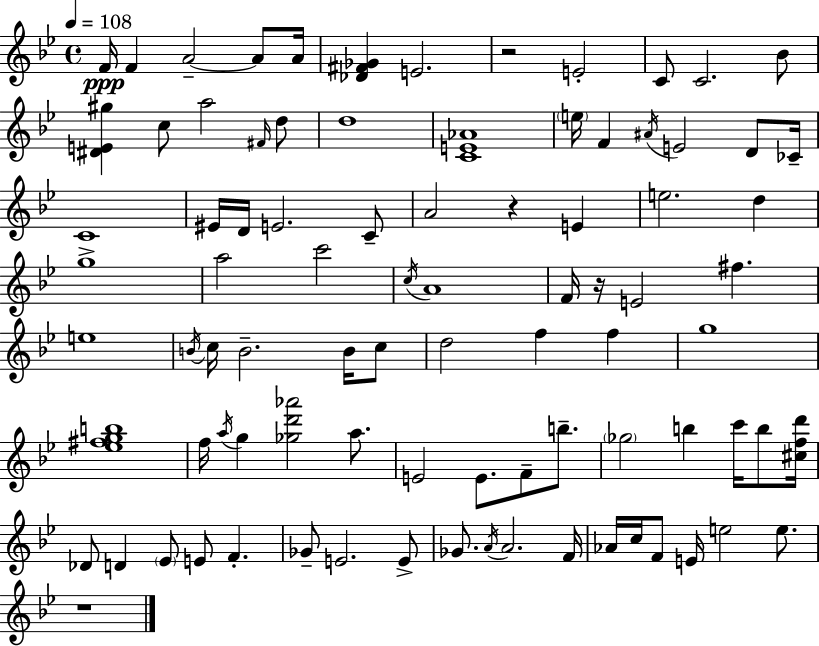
{
  \clef treble
  \time 4/4
  \defaultTimeSignature
  \key g \minor
  \tempo 4 = 108
  f'16\ppp f'4 a'2--~ a'8 a'16 | <des' fis' ges'>4 e'2. | r2 e'2-. | c'8 c'2. bes'8 | \break <dis' e' gis''>4 c''8 a''2 \grace { fis'16 } d''8 | d''1 | <c' e' aes'>1 | \parenthesize e''16 f'4 \acciaccatura { ais'16 } e'2 d'8 ces'16-- | \break c'1 | eis'16 d'16 e'2. c'8-- | a'2 r4 e'4 | e''2. d''4 | \break g''1-> | a''2 c'''2 | \acciaccatura { c''16 } a'1 | f'16 r16 e'2 fis''4. | \break e''1 | \acciaccatura { b'16 } c''16 b'2.-- b'16 c''8 | d''2 f''4 f''4 | g''1 | \break <ees'' fis'' g'' b''>1 | f''16 \acciaccatura { a''16 } g''4 <ges'' d''' aes'''>2 a''8. | e'2 e'8. f'8-- b''8.-- | \parenthesize ges''2 b''4 c'''16 b''8 <cis'' f'' d'''>16 | \break des'8 d'4 \parenthesize ees'8 e'8 f'4.-. | ges'8-- e'2. e'8-> | ges'8. \acciaccatura { a'16 } a'2. f'16 | aes'16 c''16 f'8 e'16 e''2 e''8. | \break r1 | \bar "|."
}